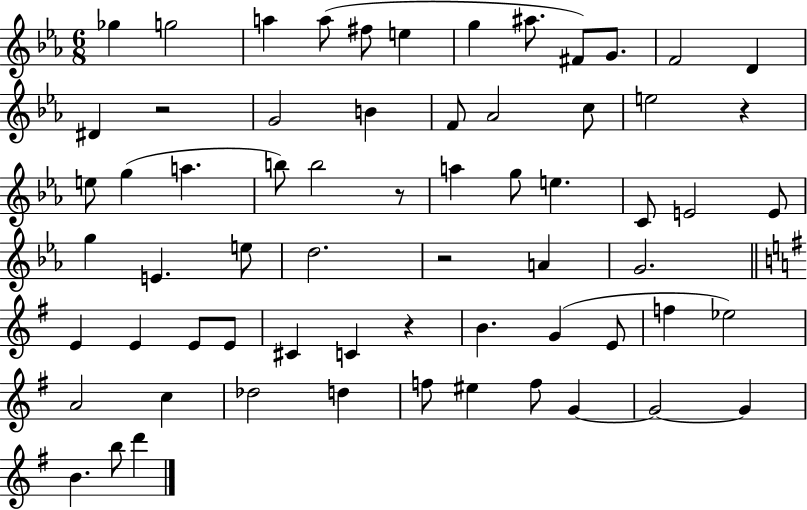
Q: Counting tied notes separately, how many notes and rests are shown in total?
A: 65